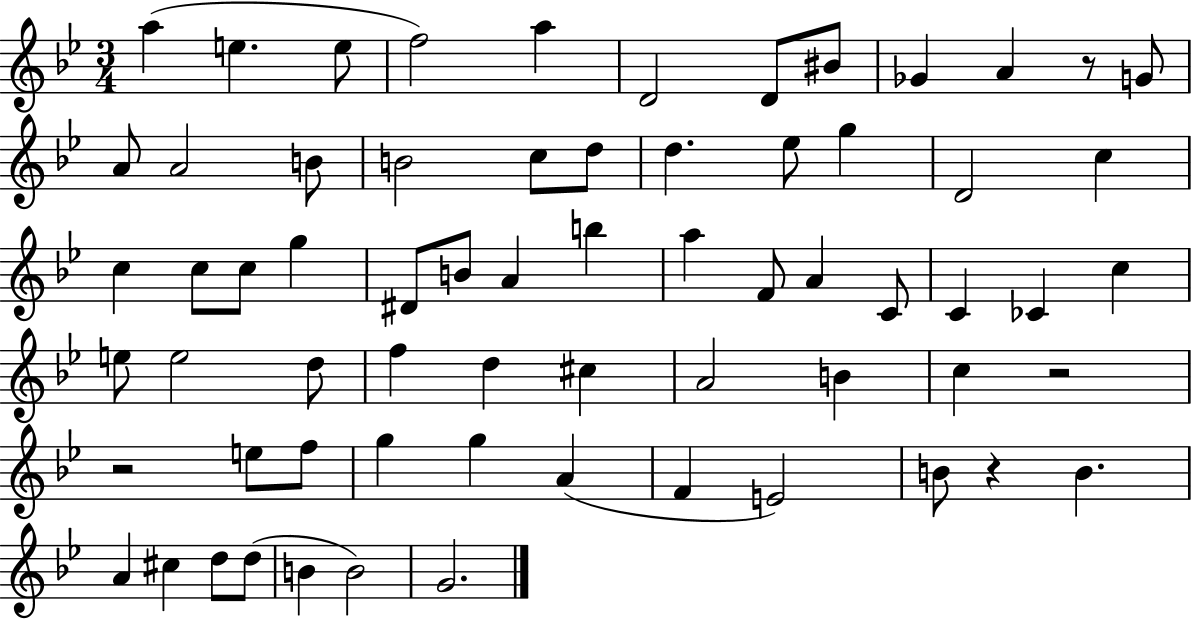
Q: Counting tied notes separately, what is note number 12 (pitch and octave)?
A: A4